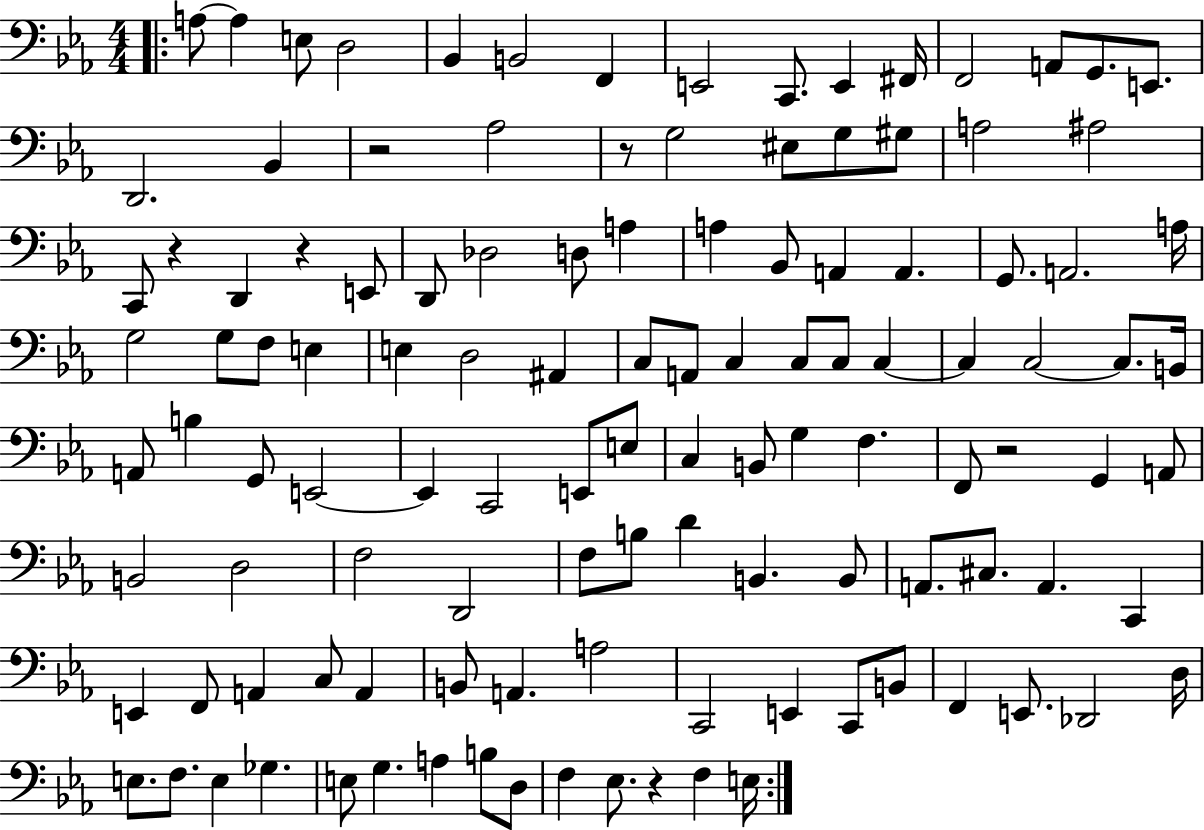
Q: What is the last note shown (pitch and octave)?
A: E3